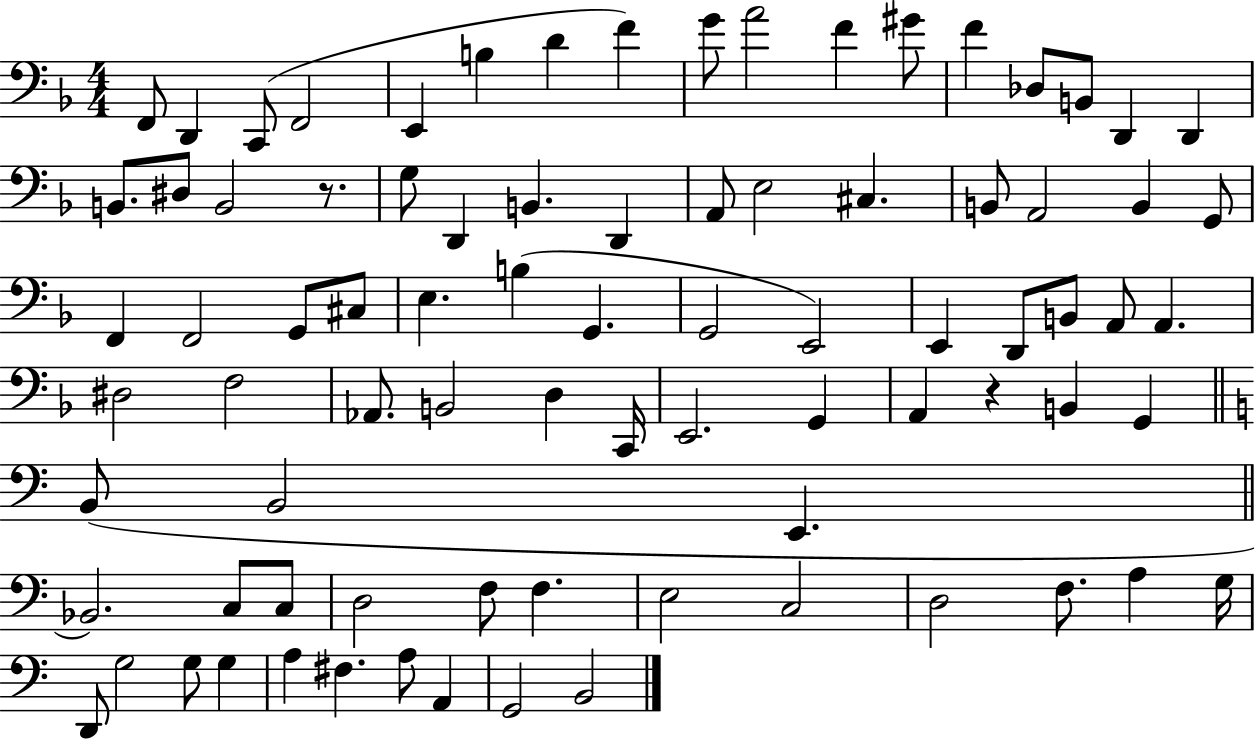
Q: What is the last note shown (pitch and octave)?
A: B2